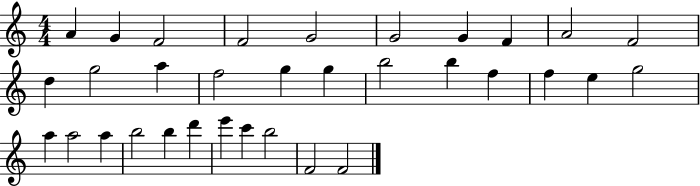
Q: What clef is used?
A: treble